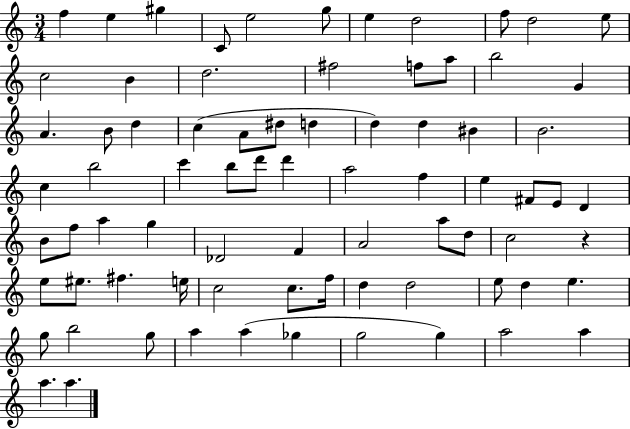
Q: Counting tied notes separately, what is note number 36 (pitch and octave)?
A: D6